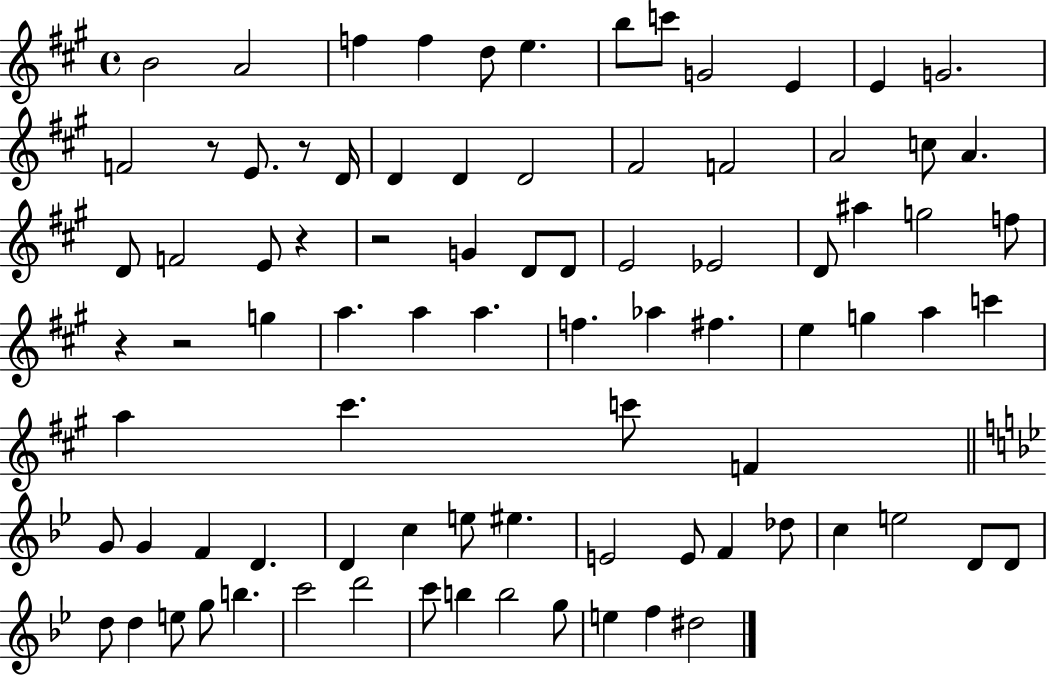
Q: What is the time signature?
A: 4/4